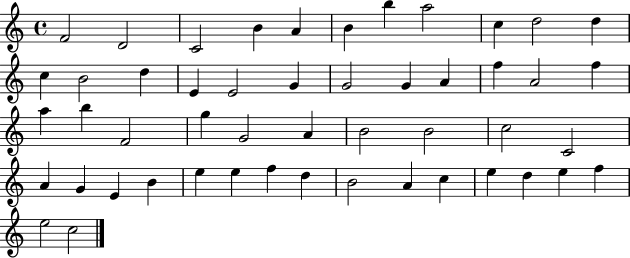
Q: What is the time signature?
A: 4/4